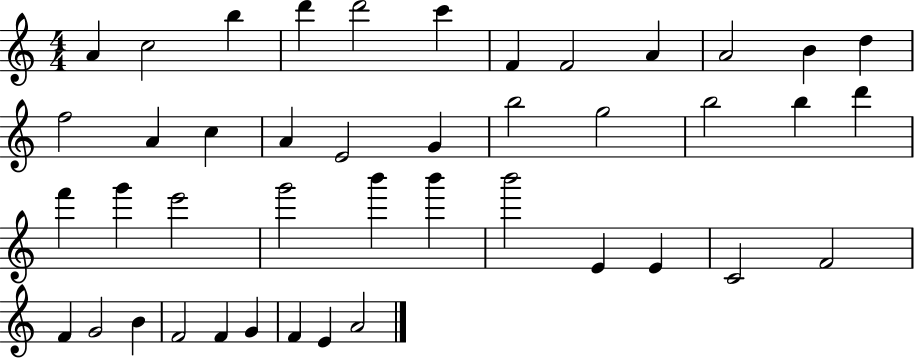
{
  \clef treble
  \numericTimeSignature
  \time 4/4
  \key c \major
  a'4 c''2 b''4 | d'''4 d'''2 c'''4 | f'4 f'2 a'4 | a'2 b'4 d''4 | \break f''2 a'4 c''4 | a'4 e'2 g'4 | b''2 g''2 | b''2 b''4 d'''4 | \break f'''4 g'''4 e'''2 | g'''2 b'''4 b'''4 | b'''2 e'4 e'4 | c'2 f'2 | \break f'4 g'2 b'4 | f'2 f'4 g'4 | f'4 e'4 a'2 | \bar "|."
}